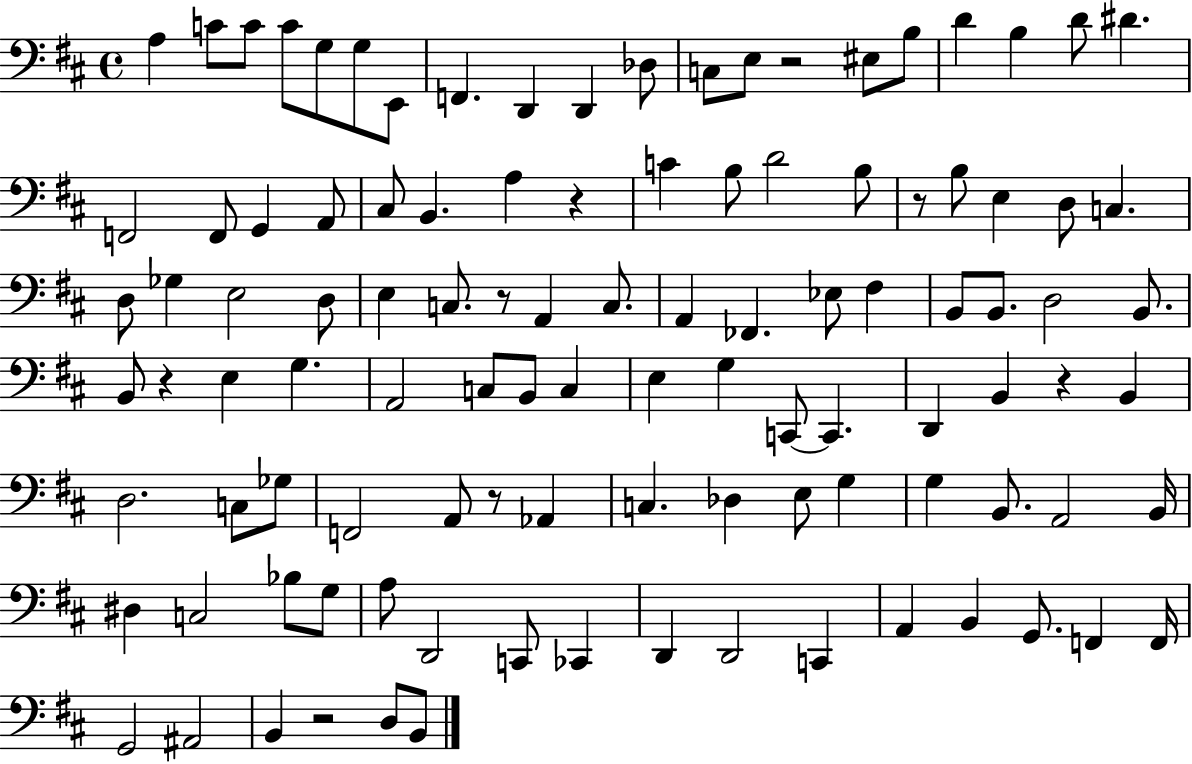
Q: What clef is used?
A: bass